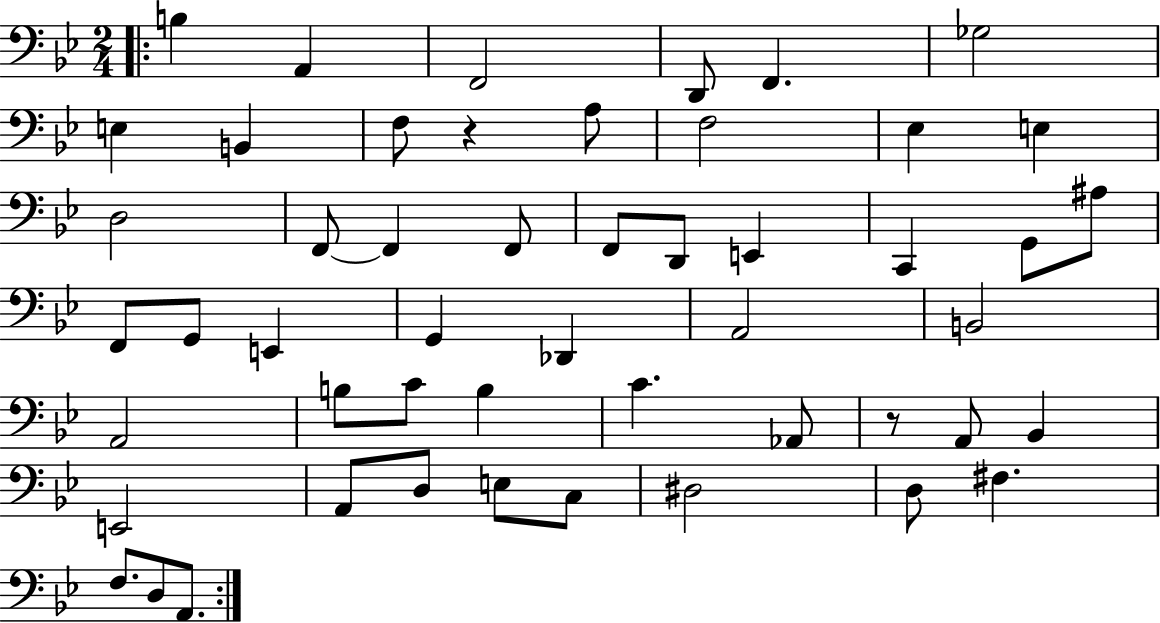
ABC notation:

X:1
T:
M:2/4
L:1/8
K:Bb clef=bass
|: =B,2 A,,2 | F,,4 | D,, F,,3 | _G,4 |
=E,2 =B,,2 | F, z2 A, | F,4 | E,2 =E,2 |
D,4 | F,,- F,,2 F,, | F,, D,, =E,,2 | C,,2 G,, ^A, |
F,, G,, =E,,2 | G,,2 _D,,2 | A,,4 | =B,,4 |
A,,4 | =B, C =B,2 | C3 _A,, | z A,, B,,2 |
=E,,4 | A,, D, =E, C, | ^D,4 | D, ^F,3 |
F,3/2 D, A,,3/2 :|